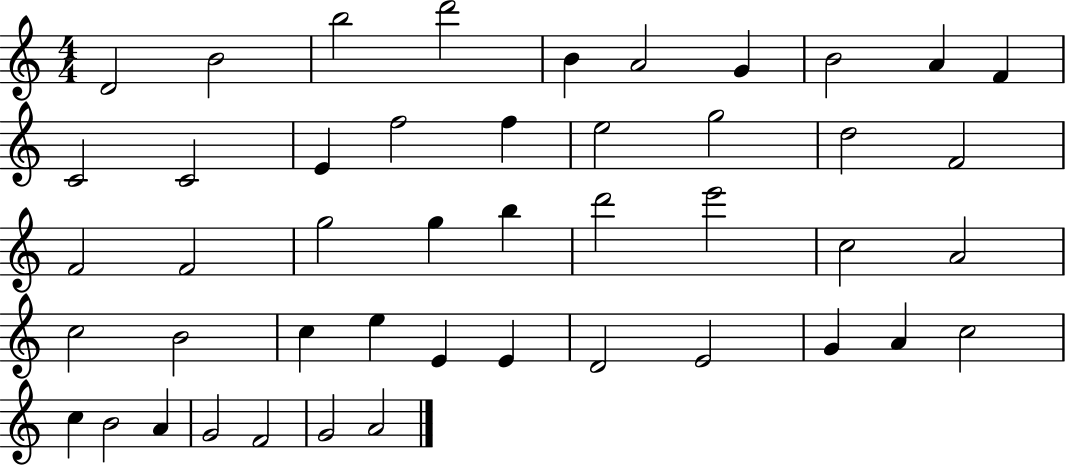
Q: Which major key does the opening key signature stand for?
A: C major